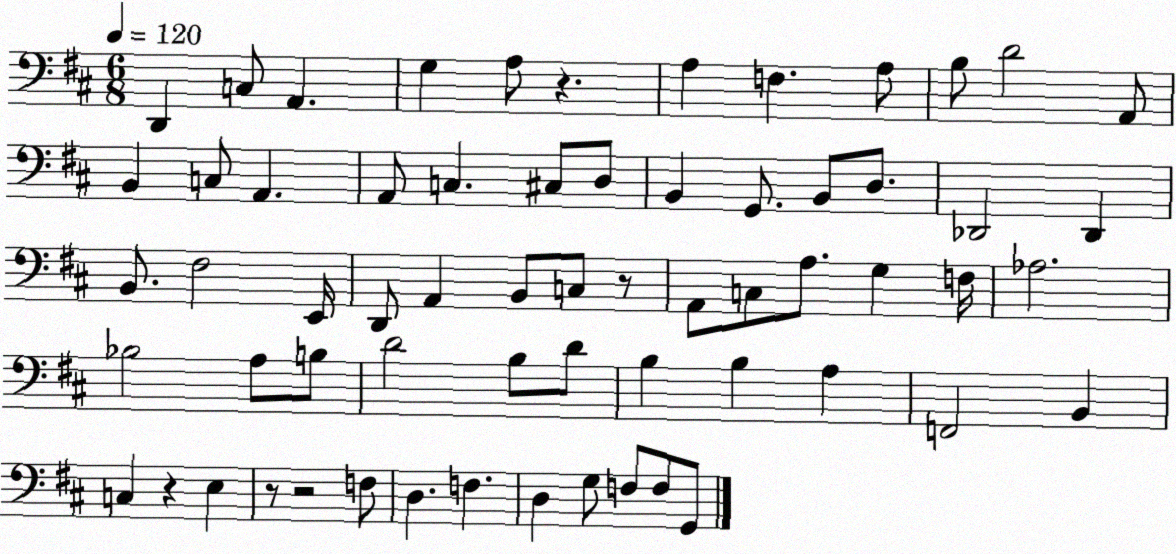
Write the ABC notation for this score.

X:1
T:
M:6/8
L:1/8
Q:1/4=120
K:D clef=bass
D,,2 =C, A,,3 | G,2 A, z3 | A,2 =F,3 A, | B, D4 A,, |
B,,2 =C, A,,3 | A,, =C,3 ^C, D, | B,,2 G,,3/2 B,, D,3/2 | _D,,4 _D,,2 |
B,,3/2 F,4 E,,/2 | D,, A,,2 B,, =C, z | A,, =C, A,3/2 G,2 =F,/2 | _A,6 |
_B,4 A, =B, | D4 B, D | B,2 B,2 A,2 | =F,,4 B,,2 |
=C,2 z2 E,2 | z z4 =F, | D,3 =F,3 | D,2 G, =F, =F, G,, |]